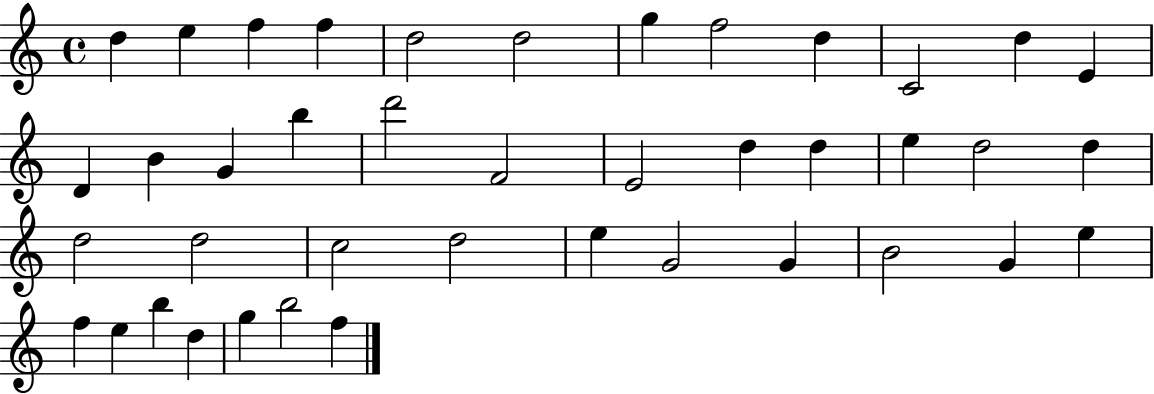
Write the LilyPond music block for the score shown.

{
  \clef treble
  \time 4/4
  \defaultTimeSignature
  \key c \major
  d''4 e''4 f''4 f''4 | d''2 d''2 | g''4 f''2 d''4 | c'2 d''4 e'4 | \break d'4 b'4 g'4 b''4 | d'''2 f'2 | e'2 d''4 d''4 | e''4 d''2 d''4 | \break d''2 d''2 | c''2 d''2 | e''4 g'2 g'4 | b'2 g'4 e''4 | \break f''4 e''4 b''4 d''4 | g''4 b''2 f''4 | \bar "|."
}